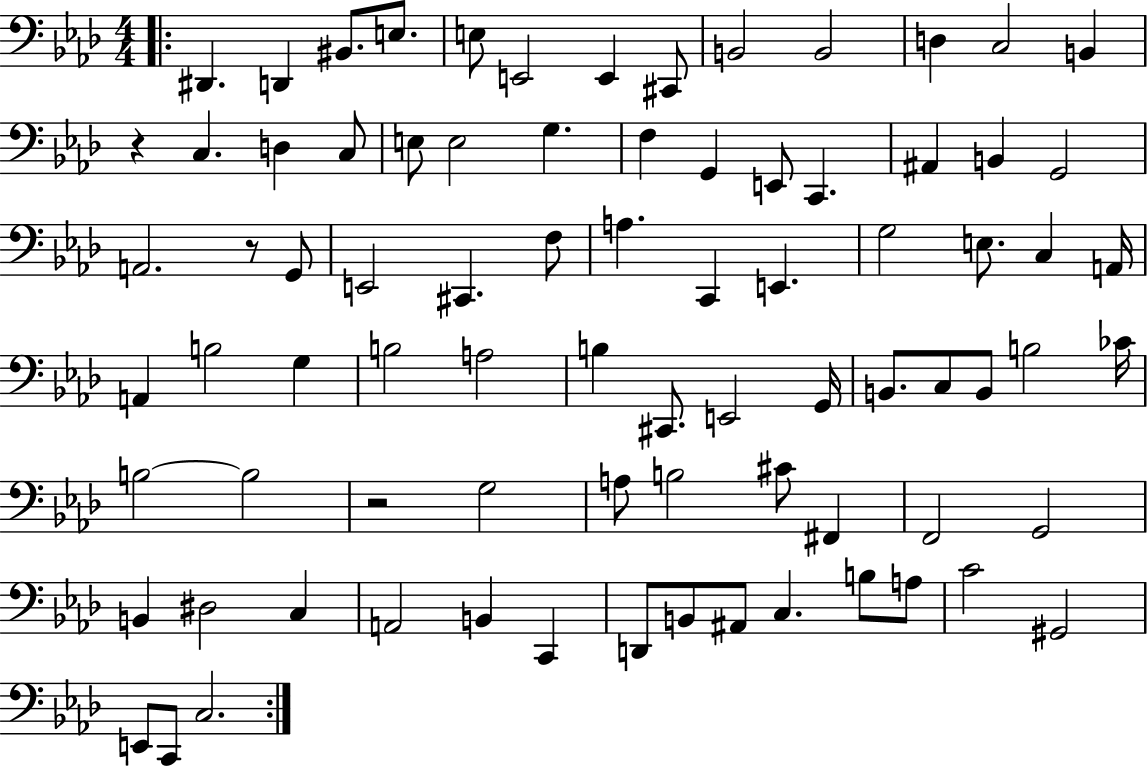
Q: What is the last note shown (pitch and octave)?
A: C3